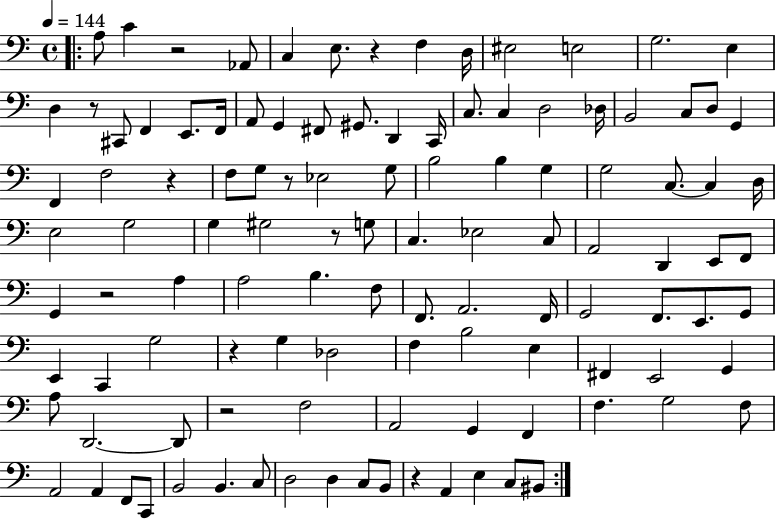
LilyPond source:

{
  \clef bass
  \time 4/4
  \defaultTimeSignature
  \key c \major
  \tempo 4 = 144
  \repeat volta 2 { \bar ".|:" a8 c'4 r2 aes,8 | c4 e8. r4 f4 d16 | eis2 e2 | g2. e4 | \break d4 r8 cis,8 f,4 e,8. f,16 | a,8 g,4 fis,8 gis,8. d,4 c,16 | c8. c4 d2 des16 | b,2 c8 d8 g,4 | \break f,4 f2 r4 | f8 g8 r8 ees2 g8 | b2 b4 g4 | g2 c8.~ c4 d16 | \break e2 g2 | g4 gis2 r8 g8 | c4. ees2 c8 | a,2 d,4 e,8 f,8 | \break g,4 r2 a4 | a2 b4. f8 | f,8. a,2. f,16 | g,2 f,8. e,8. g,8 | \break e,4 c,4 g2 | r4 g4 des2 | f4 b2 e4 | fis,4 e,2 g,4 | \break a8 d,2.~ d,8 | r2 f2 | a,2 g,4 f,4 | f4. g2 f8 | \break a,2 a,4 f,8 c,8 | b,2 b,4. c8 | d2 d4 c8 b,8 | r4 a,4 e4 c8 bis,8 | \break }
}